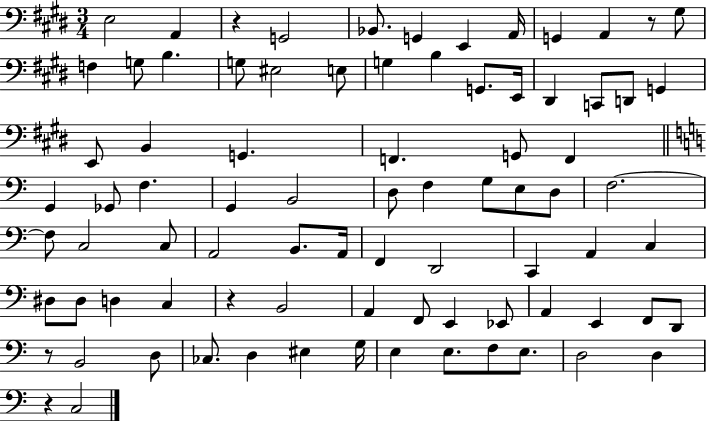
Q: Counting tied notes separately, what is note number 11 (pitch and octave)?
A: F3